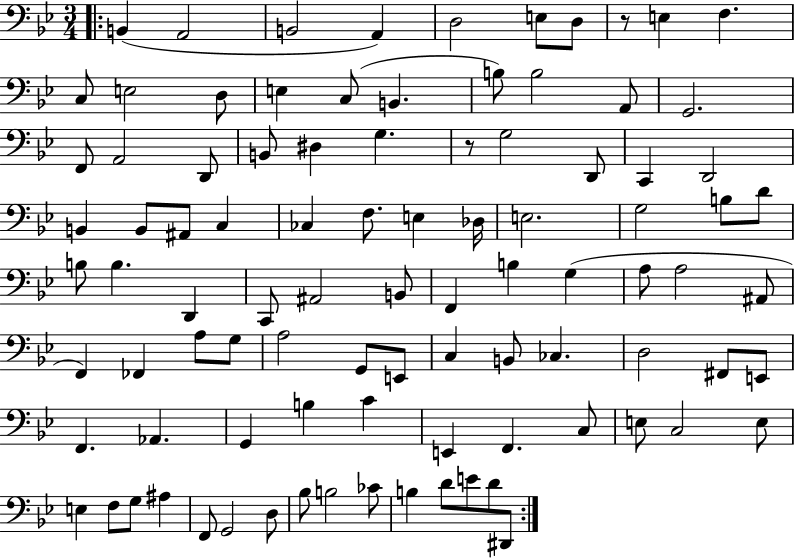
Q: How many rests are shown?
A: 2